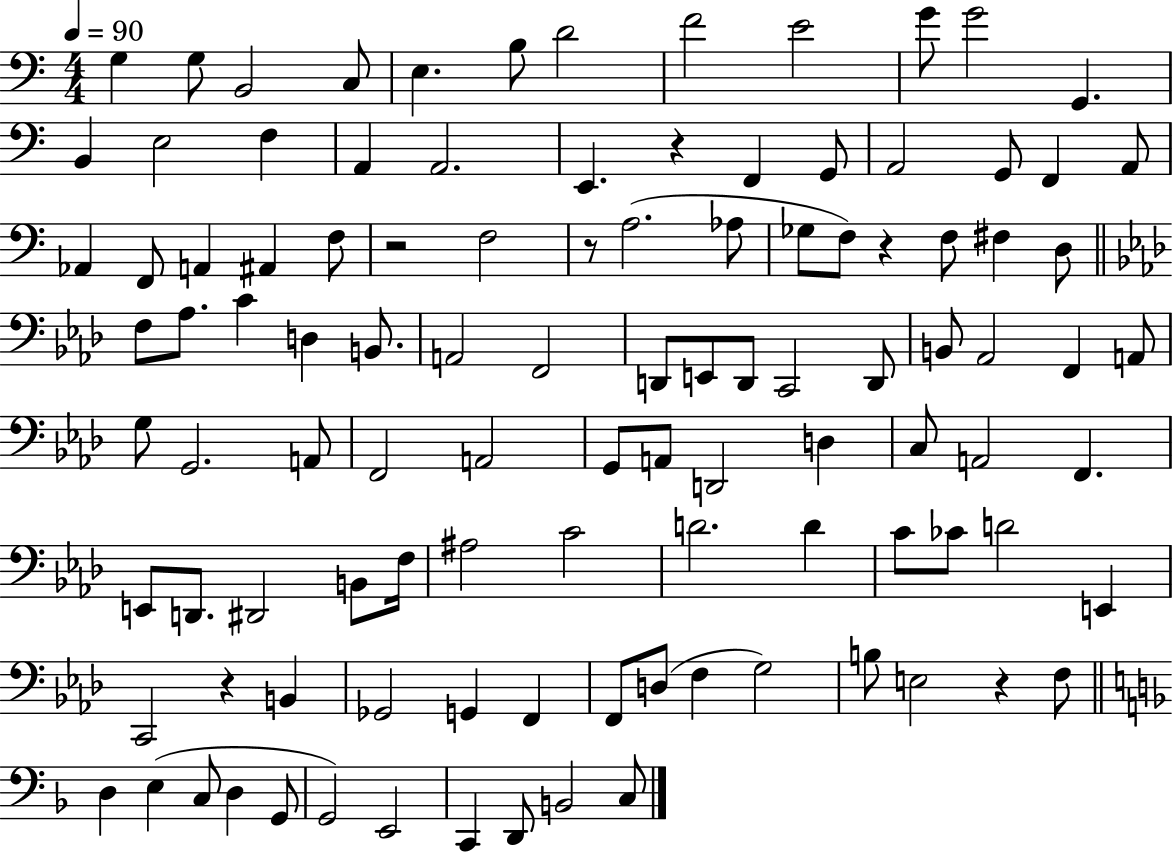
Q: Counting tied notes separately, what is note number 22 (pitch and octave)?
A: G2